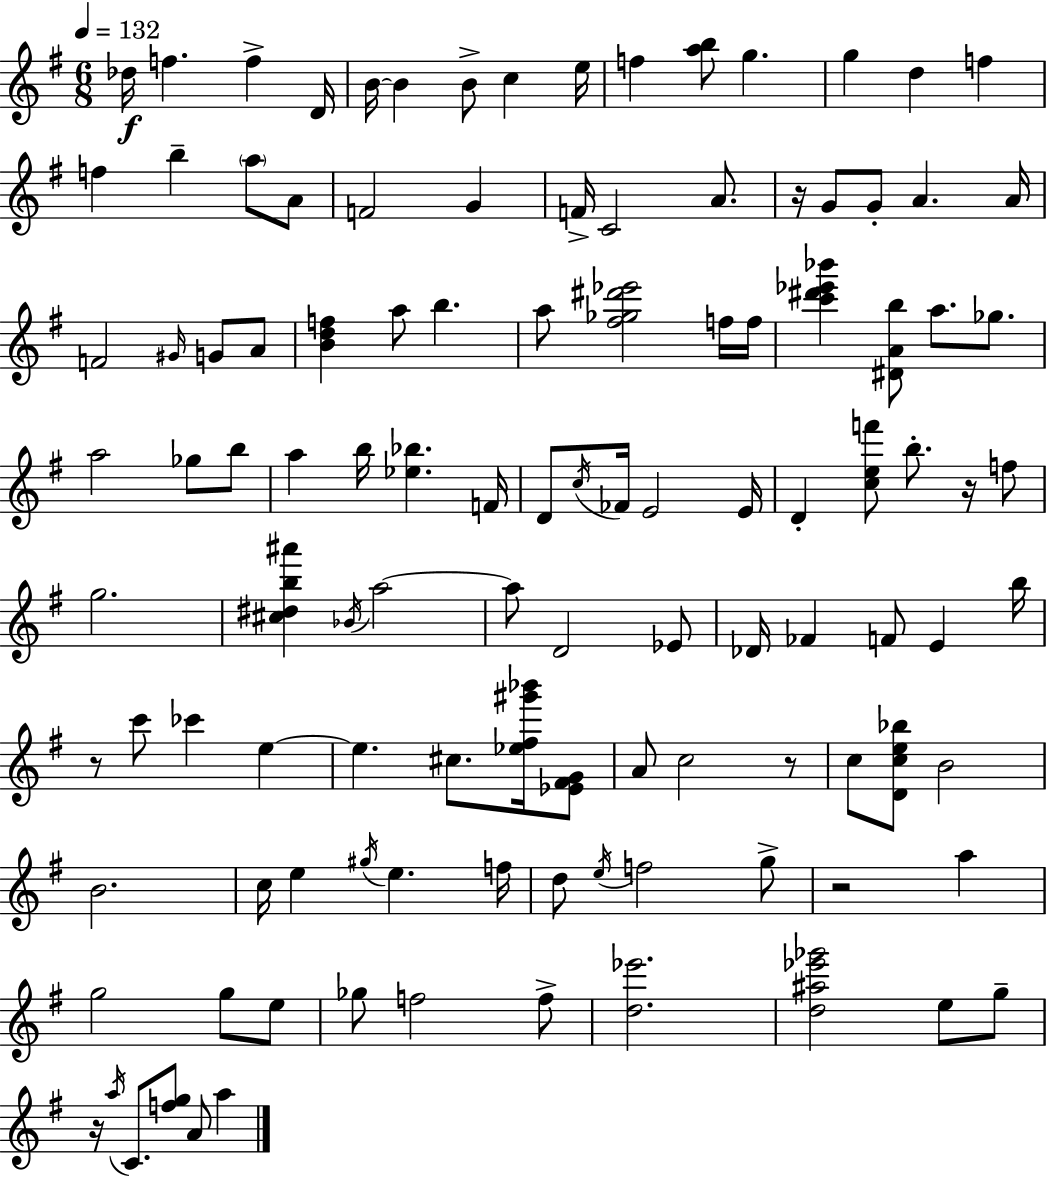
Db5/s F5/q. F5/q D4/s B4/s B4/q B4/e C5/q E5/s F5/q [A5,B5]/e G5/q. G5/q D5/q F5/q F5/q B5/q A5/e A4/e F4/h G4/q F4/s C4/h A4/e. R/s G4/e G4/e A4/q. A4/s F4/h {G#4/s} G4/e A4/e [B4,D5,F5]/q A5/e B5/q. A5/e [F#5,Gb5,D#6,Eb6]/h F5/s F5/s [C6,D#6,Eb6,Bb6]/q [D#4,A4,B5]/e A5/e. Gb5/e. A5/h Gb5/e B5/e A5/q B5/s [Eb5,Bb5]/q. F4/s D4/e {C5/s} Fb4/s E4/h E4/s D4/q [C5,E5,F6]/e B5/e. R/s F5/e G5/h. [C#5,D#5,B5,A#6]/q {Bb4/s} A5/h A5/e D4/h Eb4/e Db4/s Fb4/q F4/e E4/q B5/s R/e C6/e Cb6/q E5/q E5/q. C#5/e. [Eb5,F#5,G#6,Bb6]/s [Eb4,F#4,G4]/e A4/e C5/h R/e C5/e [D4,C5,E5,Bb5]/e B4/h B4/h. C5/s E5/q {G#5/s} E5/q. F5/s D5/e {E5/s} F5/h G5/e R/h A5/q G5/h G5/e E5/e Gb5/e F5/h F5/e [D5,Eb6]/h. [D5,A#5,Eb6,Gb6]/h E5/e G5/e R/s {A5/s} C4/e. [F5,G5]/e A4/e A5/q